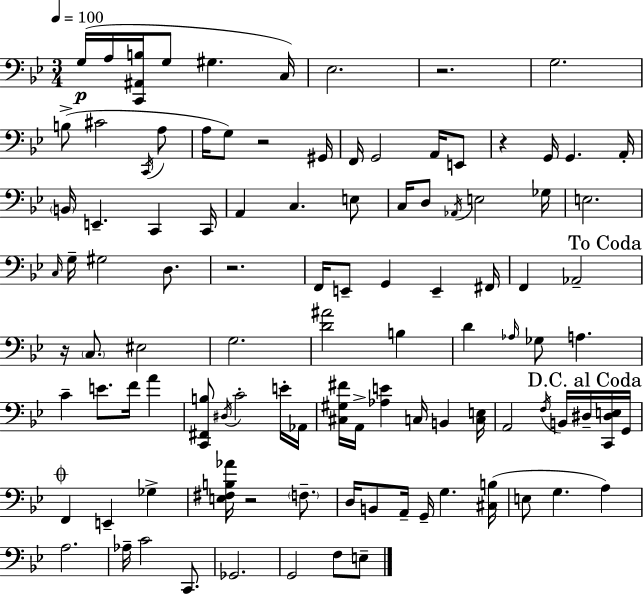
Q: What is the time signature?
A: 3/4